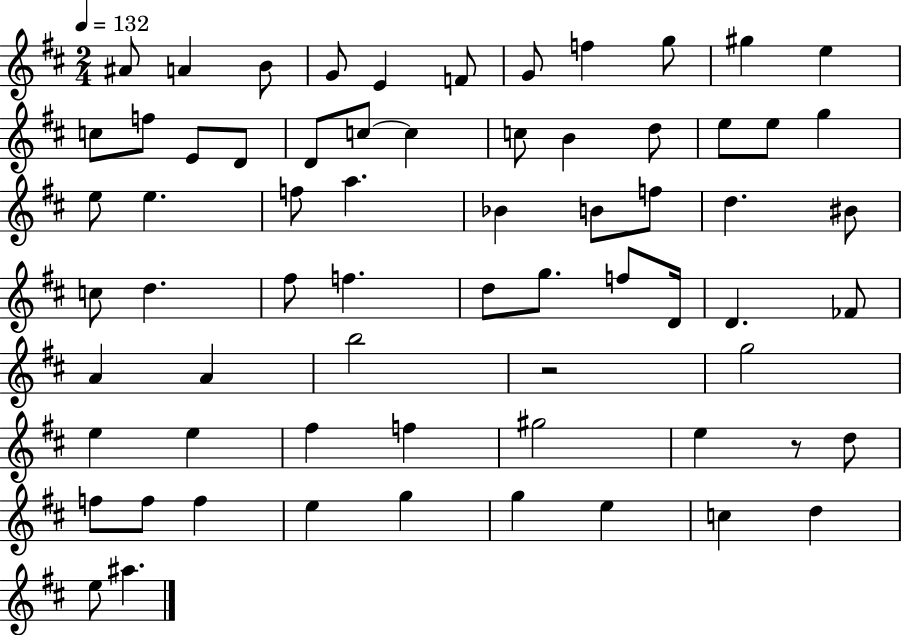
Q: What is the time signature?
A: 2/4